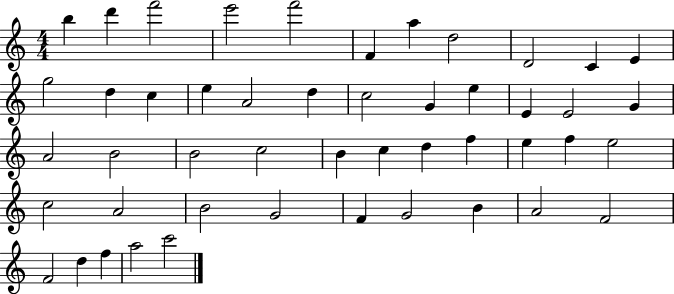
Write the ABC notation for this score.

X:1
T:
M:4/4
L:1/8
K:C
b2 d'2 f'4 | e'4 f'4 | F2 a2 d4 | D4 C2 E2 |
g4 d2 c2 | e2 A4 d2 | c4 G2 e2 | E2 E4 G2 |
A4 B4 | B4 c4 | B2 c2 d2 f2 | e2 f2 e4 |
c4 A4 | B4 G4 | F2 G4 B2 | A4 F4 |
F4 d2 f2 | a4 c'4 |]